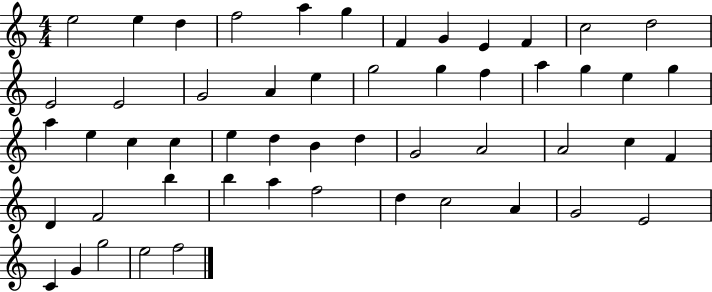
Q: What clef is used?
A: treble